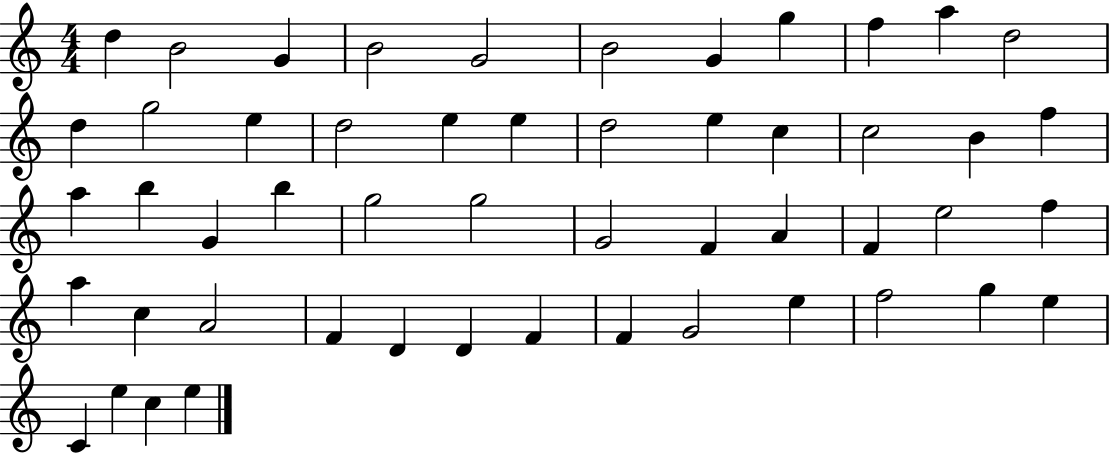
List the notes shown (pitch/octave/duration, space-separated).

D5/q B4/h G4/q B4/h G4/h B4/h G4/q G5/q F5/q A5/q D5/h D5/q G5/h E5/q D5/h E5/q E5/q D5/h E5/q C5/q C5/h B4/q F5/q A5/q B5/q G4/q B5/q G5/h G5/h G4/h F4/q A4/q F4/q E5/h F5/q A5/q C5/q A4/h F4/q D4/q D4/q F4/q F4/q G4/h E5/q F5/h G5/q E5/q C4/q E5/q C5/q E5/q